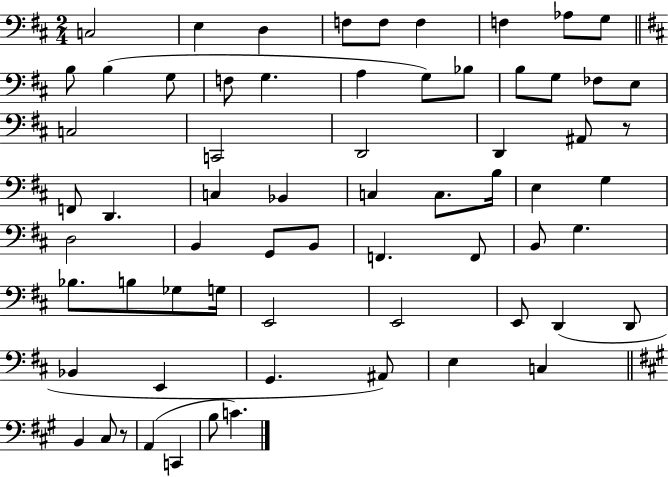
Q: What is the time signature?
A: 2/4